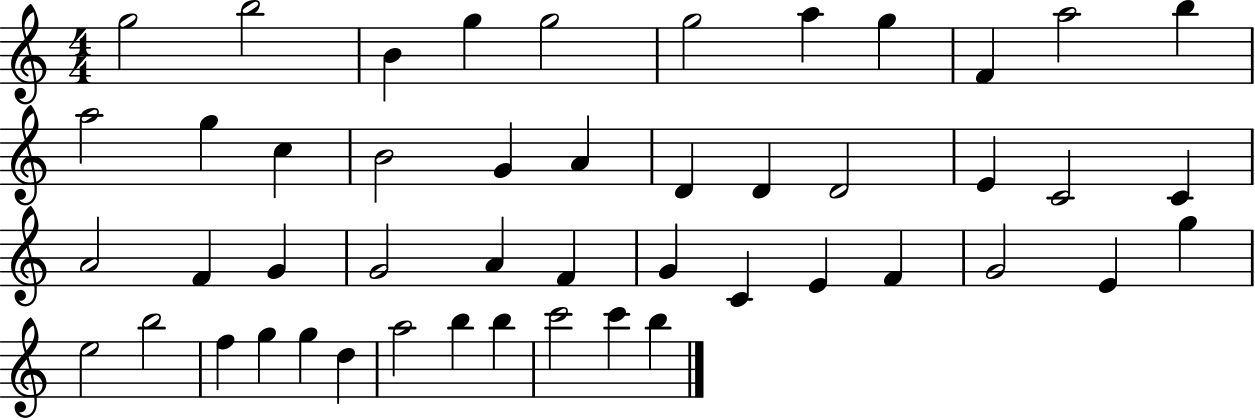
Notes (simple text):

G5/h B5/h B4/q G5/q G5/h G5/h A5/q G5/q F4/q A5/h B5/q A5/h G5/q C5/q B4/h G4/q A4/q D4/q D4/q D4/h E4/q C4/h C4/q A4/h F4/q G4/q G4/h A4/q F4/q G4/q C4/q E4/q F4/q G4/h E4/q G5/q E5/h B5/h F5/q G5/q G5/q D5/q A5/h B5/q B5/q C6/h C6/q B5/q